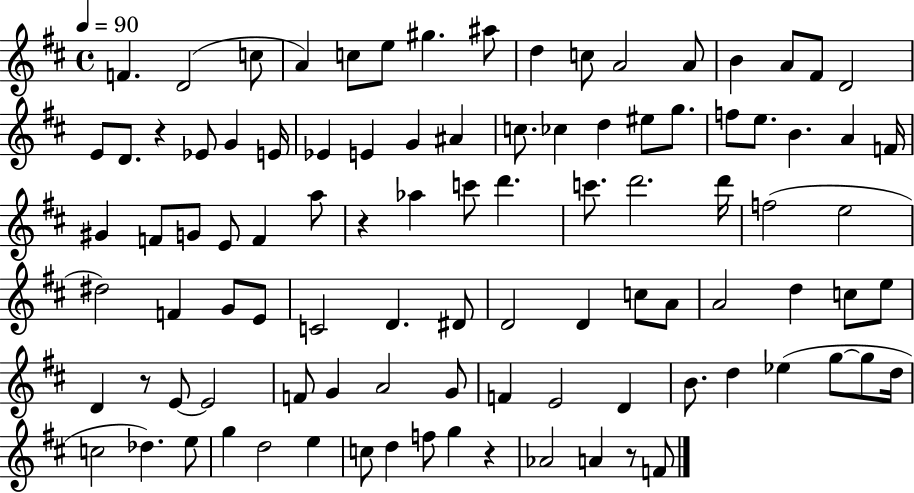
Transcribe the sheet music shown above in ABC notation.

X:1
T:
M:C
L:1/8
Q:1/4=90
K:D
=F3 (D4 =c | A2) =c e ^g3 ^a | d2 =c A4 A | B2 A F D4 |
E D3/2 z2 _E G2 =E/2 | _E2 =E2 G2 ^A2 | =c3/2 _c2 d2 ^e g3/2 | =f e3/2 B3 A2 =F/2 |
^G2 =F =G E =F2 a | z2 _a2 =c' d'3 | =c'3/2 d'6 d'/2 | (=f4 e4 |
^d4) =F2 G E | =C4 D3 ^D | D4 D2 =c A | A4 d2 =c e |
D2 z E- E4 | =F G2 A4 G | =F2 E4 D2 | B3/2 d2 (_e2 g- g d/2 |
=c4 _d3) e | g2 d4 e2 | =c d2 =f g2 z2 | _A4 =A2 z =F |]